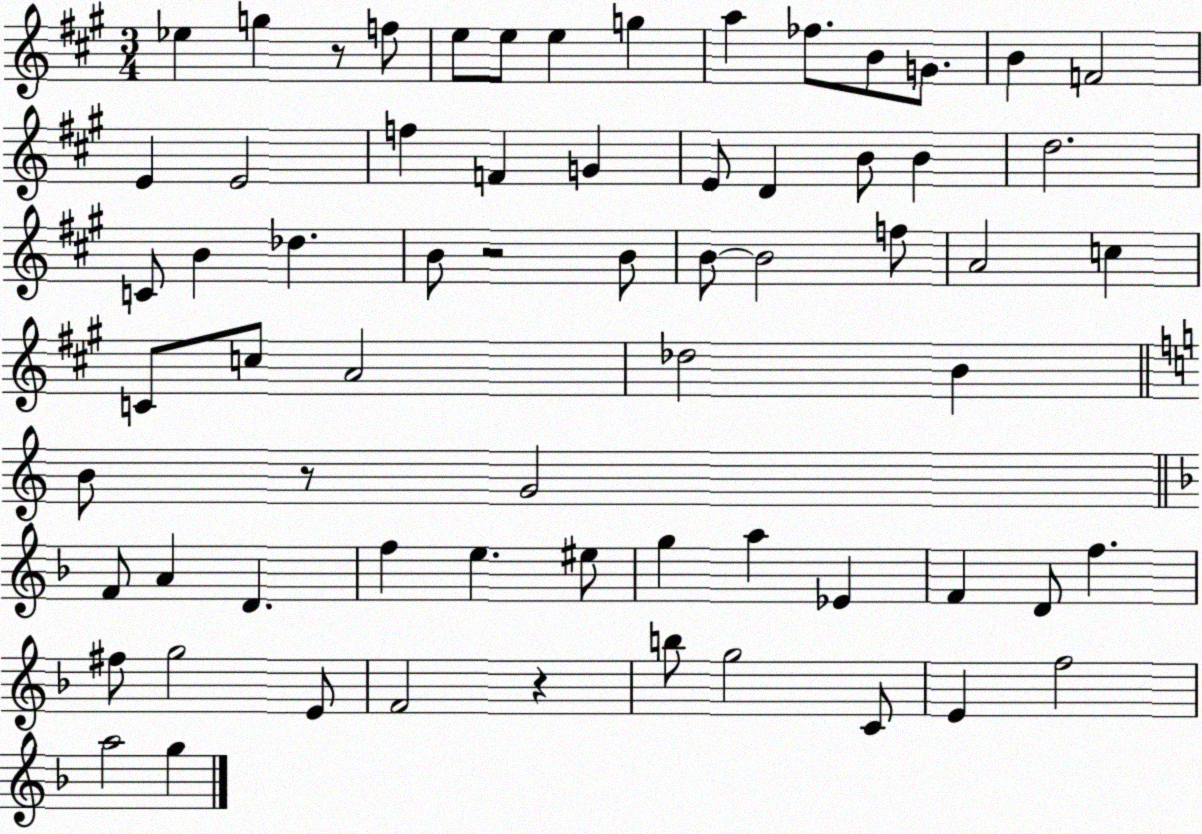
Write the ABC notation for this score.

X:1
T:
M:3/4
L:1/8
K:A
_e2 =g2 z =f | e e e2 =g2 | a2 _f3/2 B =G3/2 | B2 =F4 |
E2 E4 | =f2 =F2 =G2 | E D2 B B2 | d6 |
=C B2 _d3 | B z4 B | B- B4 =f | A4 =c2 |
=C =c A4 | _d4 B2 ||
K:C
B z G4 ||
K:Dm
F A2 D3 | f2 e3 ^e | g2 a2 _E2 | F2 D f3 |
^f g4 E | F4 z2 | =b g4 C | E2 f4 |
a4 g2 |]